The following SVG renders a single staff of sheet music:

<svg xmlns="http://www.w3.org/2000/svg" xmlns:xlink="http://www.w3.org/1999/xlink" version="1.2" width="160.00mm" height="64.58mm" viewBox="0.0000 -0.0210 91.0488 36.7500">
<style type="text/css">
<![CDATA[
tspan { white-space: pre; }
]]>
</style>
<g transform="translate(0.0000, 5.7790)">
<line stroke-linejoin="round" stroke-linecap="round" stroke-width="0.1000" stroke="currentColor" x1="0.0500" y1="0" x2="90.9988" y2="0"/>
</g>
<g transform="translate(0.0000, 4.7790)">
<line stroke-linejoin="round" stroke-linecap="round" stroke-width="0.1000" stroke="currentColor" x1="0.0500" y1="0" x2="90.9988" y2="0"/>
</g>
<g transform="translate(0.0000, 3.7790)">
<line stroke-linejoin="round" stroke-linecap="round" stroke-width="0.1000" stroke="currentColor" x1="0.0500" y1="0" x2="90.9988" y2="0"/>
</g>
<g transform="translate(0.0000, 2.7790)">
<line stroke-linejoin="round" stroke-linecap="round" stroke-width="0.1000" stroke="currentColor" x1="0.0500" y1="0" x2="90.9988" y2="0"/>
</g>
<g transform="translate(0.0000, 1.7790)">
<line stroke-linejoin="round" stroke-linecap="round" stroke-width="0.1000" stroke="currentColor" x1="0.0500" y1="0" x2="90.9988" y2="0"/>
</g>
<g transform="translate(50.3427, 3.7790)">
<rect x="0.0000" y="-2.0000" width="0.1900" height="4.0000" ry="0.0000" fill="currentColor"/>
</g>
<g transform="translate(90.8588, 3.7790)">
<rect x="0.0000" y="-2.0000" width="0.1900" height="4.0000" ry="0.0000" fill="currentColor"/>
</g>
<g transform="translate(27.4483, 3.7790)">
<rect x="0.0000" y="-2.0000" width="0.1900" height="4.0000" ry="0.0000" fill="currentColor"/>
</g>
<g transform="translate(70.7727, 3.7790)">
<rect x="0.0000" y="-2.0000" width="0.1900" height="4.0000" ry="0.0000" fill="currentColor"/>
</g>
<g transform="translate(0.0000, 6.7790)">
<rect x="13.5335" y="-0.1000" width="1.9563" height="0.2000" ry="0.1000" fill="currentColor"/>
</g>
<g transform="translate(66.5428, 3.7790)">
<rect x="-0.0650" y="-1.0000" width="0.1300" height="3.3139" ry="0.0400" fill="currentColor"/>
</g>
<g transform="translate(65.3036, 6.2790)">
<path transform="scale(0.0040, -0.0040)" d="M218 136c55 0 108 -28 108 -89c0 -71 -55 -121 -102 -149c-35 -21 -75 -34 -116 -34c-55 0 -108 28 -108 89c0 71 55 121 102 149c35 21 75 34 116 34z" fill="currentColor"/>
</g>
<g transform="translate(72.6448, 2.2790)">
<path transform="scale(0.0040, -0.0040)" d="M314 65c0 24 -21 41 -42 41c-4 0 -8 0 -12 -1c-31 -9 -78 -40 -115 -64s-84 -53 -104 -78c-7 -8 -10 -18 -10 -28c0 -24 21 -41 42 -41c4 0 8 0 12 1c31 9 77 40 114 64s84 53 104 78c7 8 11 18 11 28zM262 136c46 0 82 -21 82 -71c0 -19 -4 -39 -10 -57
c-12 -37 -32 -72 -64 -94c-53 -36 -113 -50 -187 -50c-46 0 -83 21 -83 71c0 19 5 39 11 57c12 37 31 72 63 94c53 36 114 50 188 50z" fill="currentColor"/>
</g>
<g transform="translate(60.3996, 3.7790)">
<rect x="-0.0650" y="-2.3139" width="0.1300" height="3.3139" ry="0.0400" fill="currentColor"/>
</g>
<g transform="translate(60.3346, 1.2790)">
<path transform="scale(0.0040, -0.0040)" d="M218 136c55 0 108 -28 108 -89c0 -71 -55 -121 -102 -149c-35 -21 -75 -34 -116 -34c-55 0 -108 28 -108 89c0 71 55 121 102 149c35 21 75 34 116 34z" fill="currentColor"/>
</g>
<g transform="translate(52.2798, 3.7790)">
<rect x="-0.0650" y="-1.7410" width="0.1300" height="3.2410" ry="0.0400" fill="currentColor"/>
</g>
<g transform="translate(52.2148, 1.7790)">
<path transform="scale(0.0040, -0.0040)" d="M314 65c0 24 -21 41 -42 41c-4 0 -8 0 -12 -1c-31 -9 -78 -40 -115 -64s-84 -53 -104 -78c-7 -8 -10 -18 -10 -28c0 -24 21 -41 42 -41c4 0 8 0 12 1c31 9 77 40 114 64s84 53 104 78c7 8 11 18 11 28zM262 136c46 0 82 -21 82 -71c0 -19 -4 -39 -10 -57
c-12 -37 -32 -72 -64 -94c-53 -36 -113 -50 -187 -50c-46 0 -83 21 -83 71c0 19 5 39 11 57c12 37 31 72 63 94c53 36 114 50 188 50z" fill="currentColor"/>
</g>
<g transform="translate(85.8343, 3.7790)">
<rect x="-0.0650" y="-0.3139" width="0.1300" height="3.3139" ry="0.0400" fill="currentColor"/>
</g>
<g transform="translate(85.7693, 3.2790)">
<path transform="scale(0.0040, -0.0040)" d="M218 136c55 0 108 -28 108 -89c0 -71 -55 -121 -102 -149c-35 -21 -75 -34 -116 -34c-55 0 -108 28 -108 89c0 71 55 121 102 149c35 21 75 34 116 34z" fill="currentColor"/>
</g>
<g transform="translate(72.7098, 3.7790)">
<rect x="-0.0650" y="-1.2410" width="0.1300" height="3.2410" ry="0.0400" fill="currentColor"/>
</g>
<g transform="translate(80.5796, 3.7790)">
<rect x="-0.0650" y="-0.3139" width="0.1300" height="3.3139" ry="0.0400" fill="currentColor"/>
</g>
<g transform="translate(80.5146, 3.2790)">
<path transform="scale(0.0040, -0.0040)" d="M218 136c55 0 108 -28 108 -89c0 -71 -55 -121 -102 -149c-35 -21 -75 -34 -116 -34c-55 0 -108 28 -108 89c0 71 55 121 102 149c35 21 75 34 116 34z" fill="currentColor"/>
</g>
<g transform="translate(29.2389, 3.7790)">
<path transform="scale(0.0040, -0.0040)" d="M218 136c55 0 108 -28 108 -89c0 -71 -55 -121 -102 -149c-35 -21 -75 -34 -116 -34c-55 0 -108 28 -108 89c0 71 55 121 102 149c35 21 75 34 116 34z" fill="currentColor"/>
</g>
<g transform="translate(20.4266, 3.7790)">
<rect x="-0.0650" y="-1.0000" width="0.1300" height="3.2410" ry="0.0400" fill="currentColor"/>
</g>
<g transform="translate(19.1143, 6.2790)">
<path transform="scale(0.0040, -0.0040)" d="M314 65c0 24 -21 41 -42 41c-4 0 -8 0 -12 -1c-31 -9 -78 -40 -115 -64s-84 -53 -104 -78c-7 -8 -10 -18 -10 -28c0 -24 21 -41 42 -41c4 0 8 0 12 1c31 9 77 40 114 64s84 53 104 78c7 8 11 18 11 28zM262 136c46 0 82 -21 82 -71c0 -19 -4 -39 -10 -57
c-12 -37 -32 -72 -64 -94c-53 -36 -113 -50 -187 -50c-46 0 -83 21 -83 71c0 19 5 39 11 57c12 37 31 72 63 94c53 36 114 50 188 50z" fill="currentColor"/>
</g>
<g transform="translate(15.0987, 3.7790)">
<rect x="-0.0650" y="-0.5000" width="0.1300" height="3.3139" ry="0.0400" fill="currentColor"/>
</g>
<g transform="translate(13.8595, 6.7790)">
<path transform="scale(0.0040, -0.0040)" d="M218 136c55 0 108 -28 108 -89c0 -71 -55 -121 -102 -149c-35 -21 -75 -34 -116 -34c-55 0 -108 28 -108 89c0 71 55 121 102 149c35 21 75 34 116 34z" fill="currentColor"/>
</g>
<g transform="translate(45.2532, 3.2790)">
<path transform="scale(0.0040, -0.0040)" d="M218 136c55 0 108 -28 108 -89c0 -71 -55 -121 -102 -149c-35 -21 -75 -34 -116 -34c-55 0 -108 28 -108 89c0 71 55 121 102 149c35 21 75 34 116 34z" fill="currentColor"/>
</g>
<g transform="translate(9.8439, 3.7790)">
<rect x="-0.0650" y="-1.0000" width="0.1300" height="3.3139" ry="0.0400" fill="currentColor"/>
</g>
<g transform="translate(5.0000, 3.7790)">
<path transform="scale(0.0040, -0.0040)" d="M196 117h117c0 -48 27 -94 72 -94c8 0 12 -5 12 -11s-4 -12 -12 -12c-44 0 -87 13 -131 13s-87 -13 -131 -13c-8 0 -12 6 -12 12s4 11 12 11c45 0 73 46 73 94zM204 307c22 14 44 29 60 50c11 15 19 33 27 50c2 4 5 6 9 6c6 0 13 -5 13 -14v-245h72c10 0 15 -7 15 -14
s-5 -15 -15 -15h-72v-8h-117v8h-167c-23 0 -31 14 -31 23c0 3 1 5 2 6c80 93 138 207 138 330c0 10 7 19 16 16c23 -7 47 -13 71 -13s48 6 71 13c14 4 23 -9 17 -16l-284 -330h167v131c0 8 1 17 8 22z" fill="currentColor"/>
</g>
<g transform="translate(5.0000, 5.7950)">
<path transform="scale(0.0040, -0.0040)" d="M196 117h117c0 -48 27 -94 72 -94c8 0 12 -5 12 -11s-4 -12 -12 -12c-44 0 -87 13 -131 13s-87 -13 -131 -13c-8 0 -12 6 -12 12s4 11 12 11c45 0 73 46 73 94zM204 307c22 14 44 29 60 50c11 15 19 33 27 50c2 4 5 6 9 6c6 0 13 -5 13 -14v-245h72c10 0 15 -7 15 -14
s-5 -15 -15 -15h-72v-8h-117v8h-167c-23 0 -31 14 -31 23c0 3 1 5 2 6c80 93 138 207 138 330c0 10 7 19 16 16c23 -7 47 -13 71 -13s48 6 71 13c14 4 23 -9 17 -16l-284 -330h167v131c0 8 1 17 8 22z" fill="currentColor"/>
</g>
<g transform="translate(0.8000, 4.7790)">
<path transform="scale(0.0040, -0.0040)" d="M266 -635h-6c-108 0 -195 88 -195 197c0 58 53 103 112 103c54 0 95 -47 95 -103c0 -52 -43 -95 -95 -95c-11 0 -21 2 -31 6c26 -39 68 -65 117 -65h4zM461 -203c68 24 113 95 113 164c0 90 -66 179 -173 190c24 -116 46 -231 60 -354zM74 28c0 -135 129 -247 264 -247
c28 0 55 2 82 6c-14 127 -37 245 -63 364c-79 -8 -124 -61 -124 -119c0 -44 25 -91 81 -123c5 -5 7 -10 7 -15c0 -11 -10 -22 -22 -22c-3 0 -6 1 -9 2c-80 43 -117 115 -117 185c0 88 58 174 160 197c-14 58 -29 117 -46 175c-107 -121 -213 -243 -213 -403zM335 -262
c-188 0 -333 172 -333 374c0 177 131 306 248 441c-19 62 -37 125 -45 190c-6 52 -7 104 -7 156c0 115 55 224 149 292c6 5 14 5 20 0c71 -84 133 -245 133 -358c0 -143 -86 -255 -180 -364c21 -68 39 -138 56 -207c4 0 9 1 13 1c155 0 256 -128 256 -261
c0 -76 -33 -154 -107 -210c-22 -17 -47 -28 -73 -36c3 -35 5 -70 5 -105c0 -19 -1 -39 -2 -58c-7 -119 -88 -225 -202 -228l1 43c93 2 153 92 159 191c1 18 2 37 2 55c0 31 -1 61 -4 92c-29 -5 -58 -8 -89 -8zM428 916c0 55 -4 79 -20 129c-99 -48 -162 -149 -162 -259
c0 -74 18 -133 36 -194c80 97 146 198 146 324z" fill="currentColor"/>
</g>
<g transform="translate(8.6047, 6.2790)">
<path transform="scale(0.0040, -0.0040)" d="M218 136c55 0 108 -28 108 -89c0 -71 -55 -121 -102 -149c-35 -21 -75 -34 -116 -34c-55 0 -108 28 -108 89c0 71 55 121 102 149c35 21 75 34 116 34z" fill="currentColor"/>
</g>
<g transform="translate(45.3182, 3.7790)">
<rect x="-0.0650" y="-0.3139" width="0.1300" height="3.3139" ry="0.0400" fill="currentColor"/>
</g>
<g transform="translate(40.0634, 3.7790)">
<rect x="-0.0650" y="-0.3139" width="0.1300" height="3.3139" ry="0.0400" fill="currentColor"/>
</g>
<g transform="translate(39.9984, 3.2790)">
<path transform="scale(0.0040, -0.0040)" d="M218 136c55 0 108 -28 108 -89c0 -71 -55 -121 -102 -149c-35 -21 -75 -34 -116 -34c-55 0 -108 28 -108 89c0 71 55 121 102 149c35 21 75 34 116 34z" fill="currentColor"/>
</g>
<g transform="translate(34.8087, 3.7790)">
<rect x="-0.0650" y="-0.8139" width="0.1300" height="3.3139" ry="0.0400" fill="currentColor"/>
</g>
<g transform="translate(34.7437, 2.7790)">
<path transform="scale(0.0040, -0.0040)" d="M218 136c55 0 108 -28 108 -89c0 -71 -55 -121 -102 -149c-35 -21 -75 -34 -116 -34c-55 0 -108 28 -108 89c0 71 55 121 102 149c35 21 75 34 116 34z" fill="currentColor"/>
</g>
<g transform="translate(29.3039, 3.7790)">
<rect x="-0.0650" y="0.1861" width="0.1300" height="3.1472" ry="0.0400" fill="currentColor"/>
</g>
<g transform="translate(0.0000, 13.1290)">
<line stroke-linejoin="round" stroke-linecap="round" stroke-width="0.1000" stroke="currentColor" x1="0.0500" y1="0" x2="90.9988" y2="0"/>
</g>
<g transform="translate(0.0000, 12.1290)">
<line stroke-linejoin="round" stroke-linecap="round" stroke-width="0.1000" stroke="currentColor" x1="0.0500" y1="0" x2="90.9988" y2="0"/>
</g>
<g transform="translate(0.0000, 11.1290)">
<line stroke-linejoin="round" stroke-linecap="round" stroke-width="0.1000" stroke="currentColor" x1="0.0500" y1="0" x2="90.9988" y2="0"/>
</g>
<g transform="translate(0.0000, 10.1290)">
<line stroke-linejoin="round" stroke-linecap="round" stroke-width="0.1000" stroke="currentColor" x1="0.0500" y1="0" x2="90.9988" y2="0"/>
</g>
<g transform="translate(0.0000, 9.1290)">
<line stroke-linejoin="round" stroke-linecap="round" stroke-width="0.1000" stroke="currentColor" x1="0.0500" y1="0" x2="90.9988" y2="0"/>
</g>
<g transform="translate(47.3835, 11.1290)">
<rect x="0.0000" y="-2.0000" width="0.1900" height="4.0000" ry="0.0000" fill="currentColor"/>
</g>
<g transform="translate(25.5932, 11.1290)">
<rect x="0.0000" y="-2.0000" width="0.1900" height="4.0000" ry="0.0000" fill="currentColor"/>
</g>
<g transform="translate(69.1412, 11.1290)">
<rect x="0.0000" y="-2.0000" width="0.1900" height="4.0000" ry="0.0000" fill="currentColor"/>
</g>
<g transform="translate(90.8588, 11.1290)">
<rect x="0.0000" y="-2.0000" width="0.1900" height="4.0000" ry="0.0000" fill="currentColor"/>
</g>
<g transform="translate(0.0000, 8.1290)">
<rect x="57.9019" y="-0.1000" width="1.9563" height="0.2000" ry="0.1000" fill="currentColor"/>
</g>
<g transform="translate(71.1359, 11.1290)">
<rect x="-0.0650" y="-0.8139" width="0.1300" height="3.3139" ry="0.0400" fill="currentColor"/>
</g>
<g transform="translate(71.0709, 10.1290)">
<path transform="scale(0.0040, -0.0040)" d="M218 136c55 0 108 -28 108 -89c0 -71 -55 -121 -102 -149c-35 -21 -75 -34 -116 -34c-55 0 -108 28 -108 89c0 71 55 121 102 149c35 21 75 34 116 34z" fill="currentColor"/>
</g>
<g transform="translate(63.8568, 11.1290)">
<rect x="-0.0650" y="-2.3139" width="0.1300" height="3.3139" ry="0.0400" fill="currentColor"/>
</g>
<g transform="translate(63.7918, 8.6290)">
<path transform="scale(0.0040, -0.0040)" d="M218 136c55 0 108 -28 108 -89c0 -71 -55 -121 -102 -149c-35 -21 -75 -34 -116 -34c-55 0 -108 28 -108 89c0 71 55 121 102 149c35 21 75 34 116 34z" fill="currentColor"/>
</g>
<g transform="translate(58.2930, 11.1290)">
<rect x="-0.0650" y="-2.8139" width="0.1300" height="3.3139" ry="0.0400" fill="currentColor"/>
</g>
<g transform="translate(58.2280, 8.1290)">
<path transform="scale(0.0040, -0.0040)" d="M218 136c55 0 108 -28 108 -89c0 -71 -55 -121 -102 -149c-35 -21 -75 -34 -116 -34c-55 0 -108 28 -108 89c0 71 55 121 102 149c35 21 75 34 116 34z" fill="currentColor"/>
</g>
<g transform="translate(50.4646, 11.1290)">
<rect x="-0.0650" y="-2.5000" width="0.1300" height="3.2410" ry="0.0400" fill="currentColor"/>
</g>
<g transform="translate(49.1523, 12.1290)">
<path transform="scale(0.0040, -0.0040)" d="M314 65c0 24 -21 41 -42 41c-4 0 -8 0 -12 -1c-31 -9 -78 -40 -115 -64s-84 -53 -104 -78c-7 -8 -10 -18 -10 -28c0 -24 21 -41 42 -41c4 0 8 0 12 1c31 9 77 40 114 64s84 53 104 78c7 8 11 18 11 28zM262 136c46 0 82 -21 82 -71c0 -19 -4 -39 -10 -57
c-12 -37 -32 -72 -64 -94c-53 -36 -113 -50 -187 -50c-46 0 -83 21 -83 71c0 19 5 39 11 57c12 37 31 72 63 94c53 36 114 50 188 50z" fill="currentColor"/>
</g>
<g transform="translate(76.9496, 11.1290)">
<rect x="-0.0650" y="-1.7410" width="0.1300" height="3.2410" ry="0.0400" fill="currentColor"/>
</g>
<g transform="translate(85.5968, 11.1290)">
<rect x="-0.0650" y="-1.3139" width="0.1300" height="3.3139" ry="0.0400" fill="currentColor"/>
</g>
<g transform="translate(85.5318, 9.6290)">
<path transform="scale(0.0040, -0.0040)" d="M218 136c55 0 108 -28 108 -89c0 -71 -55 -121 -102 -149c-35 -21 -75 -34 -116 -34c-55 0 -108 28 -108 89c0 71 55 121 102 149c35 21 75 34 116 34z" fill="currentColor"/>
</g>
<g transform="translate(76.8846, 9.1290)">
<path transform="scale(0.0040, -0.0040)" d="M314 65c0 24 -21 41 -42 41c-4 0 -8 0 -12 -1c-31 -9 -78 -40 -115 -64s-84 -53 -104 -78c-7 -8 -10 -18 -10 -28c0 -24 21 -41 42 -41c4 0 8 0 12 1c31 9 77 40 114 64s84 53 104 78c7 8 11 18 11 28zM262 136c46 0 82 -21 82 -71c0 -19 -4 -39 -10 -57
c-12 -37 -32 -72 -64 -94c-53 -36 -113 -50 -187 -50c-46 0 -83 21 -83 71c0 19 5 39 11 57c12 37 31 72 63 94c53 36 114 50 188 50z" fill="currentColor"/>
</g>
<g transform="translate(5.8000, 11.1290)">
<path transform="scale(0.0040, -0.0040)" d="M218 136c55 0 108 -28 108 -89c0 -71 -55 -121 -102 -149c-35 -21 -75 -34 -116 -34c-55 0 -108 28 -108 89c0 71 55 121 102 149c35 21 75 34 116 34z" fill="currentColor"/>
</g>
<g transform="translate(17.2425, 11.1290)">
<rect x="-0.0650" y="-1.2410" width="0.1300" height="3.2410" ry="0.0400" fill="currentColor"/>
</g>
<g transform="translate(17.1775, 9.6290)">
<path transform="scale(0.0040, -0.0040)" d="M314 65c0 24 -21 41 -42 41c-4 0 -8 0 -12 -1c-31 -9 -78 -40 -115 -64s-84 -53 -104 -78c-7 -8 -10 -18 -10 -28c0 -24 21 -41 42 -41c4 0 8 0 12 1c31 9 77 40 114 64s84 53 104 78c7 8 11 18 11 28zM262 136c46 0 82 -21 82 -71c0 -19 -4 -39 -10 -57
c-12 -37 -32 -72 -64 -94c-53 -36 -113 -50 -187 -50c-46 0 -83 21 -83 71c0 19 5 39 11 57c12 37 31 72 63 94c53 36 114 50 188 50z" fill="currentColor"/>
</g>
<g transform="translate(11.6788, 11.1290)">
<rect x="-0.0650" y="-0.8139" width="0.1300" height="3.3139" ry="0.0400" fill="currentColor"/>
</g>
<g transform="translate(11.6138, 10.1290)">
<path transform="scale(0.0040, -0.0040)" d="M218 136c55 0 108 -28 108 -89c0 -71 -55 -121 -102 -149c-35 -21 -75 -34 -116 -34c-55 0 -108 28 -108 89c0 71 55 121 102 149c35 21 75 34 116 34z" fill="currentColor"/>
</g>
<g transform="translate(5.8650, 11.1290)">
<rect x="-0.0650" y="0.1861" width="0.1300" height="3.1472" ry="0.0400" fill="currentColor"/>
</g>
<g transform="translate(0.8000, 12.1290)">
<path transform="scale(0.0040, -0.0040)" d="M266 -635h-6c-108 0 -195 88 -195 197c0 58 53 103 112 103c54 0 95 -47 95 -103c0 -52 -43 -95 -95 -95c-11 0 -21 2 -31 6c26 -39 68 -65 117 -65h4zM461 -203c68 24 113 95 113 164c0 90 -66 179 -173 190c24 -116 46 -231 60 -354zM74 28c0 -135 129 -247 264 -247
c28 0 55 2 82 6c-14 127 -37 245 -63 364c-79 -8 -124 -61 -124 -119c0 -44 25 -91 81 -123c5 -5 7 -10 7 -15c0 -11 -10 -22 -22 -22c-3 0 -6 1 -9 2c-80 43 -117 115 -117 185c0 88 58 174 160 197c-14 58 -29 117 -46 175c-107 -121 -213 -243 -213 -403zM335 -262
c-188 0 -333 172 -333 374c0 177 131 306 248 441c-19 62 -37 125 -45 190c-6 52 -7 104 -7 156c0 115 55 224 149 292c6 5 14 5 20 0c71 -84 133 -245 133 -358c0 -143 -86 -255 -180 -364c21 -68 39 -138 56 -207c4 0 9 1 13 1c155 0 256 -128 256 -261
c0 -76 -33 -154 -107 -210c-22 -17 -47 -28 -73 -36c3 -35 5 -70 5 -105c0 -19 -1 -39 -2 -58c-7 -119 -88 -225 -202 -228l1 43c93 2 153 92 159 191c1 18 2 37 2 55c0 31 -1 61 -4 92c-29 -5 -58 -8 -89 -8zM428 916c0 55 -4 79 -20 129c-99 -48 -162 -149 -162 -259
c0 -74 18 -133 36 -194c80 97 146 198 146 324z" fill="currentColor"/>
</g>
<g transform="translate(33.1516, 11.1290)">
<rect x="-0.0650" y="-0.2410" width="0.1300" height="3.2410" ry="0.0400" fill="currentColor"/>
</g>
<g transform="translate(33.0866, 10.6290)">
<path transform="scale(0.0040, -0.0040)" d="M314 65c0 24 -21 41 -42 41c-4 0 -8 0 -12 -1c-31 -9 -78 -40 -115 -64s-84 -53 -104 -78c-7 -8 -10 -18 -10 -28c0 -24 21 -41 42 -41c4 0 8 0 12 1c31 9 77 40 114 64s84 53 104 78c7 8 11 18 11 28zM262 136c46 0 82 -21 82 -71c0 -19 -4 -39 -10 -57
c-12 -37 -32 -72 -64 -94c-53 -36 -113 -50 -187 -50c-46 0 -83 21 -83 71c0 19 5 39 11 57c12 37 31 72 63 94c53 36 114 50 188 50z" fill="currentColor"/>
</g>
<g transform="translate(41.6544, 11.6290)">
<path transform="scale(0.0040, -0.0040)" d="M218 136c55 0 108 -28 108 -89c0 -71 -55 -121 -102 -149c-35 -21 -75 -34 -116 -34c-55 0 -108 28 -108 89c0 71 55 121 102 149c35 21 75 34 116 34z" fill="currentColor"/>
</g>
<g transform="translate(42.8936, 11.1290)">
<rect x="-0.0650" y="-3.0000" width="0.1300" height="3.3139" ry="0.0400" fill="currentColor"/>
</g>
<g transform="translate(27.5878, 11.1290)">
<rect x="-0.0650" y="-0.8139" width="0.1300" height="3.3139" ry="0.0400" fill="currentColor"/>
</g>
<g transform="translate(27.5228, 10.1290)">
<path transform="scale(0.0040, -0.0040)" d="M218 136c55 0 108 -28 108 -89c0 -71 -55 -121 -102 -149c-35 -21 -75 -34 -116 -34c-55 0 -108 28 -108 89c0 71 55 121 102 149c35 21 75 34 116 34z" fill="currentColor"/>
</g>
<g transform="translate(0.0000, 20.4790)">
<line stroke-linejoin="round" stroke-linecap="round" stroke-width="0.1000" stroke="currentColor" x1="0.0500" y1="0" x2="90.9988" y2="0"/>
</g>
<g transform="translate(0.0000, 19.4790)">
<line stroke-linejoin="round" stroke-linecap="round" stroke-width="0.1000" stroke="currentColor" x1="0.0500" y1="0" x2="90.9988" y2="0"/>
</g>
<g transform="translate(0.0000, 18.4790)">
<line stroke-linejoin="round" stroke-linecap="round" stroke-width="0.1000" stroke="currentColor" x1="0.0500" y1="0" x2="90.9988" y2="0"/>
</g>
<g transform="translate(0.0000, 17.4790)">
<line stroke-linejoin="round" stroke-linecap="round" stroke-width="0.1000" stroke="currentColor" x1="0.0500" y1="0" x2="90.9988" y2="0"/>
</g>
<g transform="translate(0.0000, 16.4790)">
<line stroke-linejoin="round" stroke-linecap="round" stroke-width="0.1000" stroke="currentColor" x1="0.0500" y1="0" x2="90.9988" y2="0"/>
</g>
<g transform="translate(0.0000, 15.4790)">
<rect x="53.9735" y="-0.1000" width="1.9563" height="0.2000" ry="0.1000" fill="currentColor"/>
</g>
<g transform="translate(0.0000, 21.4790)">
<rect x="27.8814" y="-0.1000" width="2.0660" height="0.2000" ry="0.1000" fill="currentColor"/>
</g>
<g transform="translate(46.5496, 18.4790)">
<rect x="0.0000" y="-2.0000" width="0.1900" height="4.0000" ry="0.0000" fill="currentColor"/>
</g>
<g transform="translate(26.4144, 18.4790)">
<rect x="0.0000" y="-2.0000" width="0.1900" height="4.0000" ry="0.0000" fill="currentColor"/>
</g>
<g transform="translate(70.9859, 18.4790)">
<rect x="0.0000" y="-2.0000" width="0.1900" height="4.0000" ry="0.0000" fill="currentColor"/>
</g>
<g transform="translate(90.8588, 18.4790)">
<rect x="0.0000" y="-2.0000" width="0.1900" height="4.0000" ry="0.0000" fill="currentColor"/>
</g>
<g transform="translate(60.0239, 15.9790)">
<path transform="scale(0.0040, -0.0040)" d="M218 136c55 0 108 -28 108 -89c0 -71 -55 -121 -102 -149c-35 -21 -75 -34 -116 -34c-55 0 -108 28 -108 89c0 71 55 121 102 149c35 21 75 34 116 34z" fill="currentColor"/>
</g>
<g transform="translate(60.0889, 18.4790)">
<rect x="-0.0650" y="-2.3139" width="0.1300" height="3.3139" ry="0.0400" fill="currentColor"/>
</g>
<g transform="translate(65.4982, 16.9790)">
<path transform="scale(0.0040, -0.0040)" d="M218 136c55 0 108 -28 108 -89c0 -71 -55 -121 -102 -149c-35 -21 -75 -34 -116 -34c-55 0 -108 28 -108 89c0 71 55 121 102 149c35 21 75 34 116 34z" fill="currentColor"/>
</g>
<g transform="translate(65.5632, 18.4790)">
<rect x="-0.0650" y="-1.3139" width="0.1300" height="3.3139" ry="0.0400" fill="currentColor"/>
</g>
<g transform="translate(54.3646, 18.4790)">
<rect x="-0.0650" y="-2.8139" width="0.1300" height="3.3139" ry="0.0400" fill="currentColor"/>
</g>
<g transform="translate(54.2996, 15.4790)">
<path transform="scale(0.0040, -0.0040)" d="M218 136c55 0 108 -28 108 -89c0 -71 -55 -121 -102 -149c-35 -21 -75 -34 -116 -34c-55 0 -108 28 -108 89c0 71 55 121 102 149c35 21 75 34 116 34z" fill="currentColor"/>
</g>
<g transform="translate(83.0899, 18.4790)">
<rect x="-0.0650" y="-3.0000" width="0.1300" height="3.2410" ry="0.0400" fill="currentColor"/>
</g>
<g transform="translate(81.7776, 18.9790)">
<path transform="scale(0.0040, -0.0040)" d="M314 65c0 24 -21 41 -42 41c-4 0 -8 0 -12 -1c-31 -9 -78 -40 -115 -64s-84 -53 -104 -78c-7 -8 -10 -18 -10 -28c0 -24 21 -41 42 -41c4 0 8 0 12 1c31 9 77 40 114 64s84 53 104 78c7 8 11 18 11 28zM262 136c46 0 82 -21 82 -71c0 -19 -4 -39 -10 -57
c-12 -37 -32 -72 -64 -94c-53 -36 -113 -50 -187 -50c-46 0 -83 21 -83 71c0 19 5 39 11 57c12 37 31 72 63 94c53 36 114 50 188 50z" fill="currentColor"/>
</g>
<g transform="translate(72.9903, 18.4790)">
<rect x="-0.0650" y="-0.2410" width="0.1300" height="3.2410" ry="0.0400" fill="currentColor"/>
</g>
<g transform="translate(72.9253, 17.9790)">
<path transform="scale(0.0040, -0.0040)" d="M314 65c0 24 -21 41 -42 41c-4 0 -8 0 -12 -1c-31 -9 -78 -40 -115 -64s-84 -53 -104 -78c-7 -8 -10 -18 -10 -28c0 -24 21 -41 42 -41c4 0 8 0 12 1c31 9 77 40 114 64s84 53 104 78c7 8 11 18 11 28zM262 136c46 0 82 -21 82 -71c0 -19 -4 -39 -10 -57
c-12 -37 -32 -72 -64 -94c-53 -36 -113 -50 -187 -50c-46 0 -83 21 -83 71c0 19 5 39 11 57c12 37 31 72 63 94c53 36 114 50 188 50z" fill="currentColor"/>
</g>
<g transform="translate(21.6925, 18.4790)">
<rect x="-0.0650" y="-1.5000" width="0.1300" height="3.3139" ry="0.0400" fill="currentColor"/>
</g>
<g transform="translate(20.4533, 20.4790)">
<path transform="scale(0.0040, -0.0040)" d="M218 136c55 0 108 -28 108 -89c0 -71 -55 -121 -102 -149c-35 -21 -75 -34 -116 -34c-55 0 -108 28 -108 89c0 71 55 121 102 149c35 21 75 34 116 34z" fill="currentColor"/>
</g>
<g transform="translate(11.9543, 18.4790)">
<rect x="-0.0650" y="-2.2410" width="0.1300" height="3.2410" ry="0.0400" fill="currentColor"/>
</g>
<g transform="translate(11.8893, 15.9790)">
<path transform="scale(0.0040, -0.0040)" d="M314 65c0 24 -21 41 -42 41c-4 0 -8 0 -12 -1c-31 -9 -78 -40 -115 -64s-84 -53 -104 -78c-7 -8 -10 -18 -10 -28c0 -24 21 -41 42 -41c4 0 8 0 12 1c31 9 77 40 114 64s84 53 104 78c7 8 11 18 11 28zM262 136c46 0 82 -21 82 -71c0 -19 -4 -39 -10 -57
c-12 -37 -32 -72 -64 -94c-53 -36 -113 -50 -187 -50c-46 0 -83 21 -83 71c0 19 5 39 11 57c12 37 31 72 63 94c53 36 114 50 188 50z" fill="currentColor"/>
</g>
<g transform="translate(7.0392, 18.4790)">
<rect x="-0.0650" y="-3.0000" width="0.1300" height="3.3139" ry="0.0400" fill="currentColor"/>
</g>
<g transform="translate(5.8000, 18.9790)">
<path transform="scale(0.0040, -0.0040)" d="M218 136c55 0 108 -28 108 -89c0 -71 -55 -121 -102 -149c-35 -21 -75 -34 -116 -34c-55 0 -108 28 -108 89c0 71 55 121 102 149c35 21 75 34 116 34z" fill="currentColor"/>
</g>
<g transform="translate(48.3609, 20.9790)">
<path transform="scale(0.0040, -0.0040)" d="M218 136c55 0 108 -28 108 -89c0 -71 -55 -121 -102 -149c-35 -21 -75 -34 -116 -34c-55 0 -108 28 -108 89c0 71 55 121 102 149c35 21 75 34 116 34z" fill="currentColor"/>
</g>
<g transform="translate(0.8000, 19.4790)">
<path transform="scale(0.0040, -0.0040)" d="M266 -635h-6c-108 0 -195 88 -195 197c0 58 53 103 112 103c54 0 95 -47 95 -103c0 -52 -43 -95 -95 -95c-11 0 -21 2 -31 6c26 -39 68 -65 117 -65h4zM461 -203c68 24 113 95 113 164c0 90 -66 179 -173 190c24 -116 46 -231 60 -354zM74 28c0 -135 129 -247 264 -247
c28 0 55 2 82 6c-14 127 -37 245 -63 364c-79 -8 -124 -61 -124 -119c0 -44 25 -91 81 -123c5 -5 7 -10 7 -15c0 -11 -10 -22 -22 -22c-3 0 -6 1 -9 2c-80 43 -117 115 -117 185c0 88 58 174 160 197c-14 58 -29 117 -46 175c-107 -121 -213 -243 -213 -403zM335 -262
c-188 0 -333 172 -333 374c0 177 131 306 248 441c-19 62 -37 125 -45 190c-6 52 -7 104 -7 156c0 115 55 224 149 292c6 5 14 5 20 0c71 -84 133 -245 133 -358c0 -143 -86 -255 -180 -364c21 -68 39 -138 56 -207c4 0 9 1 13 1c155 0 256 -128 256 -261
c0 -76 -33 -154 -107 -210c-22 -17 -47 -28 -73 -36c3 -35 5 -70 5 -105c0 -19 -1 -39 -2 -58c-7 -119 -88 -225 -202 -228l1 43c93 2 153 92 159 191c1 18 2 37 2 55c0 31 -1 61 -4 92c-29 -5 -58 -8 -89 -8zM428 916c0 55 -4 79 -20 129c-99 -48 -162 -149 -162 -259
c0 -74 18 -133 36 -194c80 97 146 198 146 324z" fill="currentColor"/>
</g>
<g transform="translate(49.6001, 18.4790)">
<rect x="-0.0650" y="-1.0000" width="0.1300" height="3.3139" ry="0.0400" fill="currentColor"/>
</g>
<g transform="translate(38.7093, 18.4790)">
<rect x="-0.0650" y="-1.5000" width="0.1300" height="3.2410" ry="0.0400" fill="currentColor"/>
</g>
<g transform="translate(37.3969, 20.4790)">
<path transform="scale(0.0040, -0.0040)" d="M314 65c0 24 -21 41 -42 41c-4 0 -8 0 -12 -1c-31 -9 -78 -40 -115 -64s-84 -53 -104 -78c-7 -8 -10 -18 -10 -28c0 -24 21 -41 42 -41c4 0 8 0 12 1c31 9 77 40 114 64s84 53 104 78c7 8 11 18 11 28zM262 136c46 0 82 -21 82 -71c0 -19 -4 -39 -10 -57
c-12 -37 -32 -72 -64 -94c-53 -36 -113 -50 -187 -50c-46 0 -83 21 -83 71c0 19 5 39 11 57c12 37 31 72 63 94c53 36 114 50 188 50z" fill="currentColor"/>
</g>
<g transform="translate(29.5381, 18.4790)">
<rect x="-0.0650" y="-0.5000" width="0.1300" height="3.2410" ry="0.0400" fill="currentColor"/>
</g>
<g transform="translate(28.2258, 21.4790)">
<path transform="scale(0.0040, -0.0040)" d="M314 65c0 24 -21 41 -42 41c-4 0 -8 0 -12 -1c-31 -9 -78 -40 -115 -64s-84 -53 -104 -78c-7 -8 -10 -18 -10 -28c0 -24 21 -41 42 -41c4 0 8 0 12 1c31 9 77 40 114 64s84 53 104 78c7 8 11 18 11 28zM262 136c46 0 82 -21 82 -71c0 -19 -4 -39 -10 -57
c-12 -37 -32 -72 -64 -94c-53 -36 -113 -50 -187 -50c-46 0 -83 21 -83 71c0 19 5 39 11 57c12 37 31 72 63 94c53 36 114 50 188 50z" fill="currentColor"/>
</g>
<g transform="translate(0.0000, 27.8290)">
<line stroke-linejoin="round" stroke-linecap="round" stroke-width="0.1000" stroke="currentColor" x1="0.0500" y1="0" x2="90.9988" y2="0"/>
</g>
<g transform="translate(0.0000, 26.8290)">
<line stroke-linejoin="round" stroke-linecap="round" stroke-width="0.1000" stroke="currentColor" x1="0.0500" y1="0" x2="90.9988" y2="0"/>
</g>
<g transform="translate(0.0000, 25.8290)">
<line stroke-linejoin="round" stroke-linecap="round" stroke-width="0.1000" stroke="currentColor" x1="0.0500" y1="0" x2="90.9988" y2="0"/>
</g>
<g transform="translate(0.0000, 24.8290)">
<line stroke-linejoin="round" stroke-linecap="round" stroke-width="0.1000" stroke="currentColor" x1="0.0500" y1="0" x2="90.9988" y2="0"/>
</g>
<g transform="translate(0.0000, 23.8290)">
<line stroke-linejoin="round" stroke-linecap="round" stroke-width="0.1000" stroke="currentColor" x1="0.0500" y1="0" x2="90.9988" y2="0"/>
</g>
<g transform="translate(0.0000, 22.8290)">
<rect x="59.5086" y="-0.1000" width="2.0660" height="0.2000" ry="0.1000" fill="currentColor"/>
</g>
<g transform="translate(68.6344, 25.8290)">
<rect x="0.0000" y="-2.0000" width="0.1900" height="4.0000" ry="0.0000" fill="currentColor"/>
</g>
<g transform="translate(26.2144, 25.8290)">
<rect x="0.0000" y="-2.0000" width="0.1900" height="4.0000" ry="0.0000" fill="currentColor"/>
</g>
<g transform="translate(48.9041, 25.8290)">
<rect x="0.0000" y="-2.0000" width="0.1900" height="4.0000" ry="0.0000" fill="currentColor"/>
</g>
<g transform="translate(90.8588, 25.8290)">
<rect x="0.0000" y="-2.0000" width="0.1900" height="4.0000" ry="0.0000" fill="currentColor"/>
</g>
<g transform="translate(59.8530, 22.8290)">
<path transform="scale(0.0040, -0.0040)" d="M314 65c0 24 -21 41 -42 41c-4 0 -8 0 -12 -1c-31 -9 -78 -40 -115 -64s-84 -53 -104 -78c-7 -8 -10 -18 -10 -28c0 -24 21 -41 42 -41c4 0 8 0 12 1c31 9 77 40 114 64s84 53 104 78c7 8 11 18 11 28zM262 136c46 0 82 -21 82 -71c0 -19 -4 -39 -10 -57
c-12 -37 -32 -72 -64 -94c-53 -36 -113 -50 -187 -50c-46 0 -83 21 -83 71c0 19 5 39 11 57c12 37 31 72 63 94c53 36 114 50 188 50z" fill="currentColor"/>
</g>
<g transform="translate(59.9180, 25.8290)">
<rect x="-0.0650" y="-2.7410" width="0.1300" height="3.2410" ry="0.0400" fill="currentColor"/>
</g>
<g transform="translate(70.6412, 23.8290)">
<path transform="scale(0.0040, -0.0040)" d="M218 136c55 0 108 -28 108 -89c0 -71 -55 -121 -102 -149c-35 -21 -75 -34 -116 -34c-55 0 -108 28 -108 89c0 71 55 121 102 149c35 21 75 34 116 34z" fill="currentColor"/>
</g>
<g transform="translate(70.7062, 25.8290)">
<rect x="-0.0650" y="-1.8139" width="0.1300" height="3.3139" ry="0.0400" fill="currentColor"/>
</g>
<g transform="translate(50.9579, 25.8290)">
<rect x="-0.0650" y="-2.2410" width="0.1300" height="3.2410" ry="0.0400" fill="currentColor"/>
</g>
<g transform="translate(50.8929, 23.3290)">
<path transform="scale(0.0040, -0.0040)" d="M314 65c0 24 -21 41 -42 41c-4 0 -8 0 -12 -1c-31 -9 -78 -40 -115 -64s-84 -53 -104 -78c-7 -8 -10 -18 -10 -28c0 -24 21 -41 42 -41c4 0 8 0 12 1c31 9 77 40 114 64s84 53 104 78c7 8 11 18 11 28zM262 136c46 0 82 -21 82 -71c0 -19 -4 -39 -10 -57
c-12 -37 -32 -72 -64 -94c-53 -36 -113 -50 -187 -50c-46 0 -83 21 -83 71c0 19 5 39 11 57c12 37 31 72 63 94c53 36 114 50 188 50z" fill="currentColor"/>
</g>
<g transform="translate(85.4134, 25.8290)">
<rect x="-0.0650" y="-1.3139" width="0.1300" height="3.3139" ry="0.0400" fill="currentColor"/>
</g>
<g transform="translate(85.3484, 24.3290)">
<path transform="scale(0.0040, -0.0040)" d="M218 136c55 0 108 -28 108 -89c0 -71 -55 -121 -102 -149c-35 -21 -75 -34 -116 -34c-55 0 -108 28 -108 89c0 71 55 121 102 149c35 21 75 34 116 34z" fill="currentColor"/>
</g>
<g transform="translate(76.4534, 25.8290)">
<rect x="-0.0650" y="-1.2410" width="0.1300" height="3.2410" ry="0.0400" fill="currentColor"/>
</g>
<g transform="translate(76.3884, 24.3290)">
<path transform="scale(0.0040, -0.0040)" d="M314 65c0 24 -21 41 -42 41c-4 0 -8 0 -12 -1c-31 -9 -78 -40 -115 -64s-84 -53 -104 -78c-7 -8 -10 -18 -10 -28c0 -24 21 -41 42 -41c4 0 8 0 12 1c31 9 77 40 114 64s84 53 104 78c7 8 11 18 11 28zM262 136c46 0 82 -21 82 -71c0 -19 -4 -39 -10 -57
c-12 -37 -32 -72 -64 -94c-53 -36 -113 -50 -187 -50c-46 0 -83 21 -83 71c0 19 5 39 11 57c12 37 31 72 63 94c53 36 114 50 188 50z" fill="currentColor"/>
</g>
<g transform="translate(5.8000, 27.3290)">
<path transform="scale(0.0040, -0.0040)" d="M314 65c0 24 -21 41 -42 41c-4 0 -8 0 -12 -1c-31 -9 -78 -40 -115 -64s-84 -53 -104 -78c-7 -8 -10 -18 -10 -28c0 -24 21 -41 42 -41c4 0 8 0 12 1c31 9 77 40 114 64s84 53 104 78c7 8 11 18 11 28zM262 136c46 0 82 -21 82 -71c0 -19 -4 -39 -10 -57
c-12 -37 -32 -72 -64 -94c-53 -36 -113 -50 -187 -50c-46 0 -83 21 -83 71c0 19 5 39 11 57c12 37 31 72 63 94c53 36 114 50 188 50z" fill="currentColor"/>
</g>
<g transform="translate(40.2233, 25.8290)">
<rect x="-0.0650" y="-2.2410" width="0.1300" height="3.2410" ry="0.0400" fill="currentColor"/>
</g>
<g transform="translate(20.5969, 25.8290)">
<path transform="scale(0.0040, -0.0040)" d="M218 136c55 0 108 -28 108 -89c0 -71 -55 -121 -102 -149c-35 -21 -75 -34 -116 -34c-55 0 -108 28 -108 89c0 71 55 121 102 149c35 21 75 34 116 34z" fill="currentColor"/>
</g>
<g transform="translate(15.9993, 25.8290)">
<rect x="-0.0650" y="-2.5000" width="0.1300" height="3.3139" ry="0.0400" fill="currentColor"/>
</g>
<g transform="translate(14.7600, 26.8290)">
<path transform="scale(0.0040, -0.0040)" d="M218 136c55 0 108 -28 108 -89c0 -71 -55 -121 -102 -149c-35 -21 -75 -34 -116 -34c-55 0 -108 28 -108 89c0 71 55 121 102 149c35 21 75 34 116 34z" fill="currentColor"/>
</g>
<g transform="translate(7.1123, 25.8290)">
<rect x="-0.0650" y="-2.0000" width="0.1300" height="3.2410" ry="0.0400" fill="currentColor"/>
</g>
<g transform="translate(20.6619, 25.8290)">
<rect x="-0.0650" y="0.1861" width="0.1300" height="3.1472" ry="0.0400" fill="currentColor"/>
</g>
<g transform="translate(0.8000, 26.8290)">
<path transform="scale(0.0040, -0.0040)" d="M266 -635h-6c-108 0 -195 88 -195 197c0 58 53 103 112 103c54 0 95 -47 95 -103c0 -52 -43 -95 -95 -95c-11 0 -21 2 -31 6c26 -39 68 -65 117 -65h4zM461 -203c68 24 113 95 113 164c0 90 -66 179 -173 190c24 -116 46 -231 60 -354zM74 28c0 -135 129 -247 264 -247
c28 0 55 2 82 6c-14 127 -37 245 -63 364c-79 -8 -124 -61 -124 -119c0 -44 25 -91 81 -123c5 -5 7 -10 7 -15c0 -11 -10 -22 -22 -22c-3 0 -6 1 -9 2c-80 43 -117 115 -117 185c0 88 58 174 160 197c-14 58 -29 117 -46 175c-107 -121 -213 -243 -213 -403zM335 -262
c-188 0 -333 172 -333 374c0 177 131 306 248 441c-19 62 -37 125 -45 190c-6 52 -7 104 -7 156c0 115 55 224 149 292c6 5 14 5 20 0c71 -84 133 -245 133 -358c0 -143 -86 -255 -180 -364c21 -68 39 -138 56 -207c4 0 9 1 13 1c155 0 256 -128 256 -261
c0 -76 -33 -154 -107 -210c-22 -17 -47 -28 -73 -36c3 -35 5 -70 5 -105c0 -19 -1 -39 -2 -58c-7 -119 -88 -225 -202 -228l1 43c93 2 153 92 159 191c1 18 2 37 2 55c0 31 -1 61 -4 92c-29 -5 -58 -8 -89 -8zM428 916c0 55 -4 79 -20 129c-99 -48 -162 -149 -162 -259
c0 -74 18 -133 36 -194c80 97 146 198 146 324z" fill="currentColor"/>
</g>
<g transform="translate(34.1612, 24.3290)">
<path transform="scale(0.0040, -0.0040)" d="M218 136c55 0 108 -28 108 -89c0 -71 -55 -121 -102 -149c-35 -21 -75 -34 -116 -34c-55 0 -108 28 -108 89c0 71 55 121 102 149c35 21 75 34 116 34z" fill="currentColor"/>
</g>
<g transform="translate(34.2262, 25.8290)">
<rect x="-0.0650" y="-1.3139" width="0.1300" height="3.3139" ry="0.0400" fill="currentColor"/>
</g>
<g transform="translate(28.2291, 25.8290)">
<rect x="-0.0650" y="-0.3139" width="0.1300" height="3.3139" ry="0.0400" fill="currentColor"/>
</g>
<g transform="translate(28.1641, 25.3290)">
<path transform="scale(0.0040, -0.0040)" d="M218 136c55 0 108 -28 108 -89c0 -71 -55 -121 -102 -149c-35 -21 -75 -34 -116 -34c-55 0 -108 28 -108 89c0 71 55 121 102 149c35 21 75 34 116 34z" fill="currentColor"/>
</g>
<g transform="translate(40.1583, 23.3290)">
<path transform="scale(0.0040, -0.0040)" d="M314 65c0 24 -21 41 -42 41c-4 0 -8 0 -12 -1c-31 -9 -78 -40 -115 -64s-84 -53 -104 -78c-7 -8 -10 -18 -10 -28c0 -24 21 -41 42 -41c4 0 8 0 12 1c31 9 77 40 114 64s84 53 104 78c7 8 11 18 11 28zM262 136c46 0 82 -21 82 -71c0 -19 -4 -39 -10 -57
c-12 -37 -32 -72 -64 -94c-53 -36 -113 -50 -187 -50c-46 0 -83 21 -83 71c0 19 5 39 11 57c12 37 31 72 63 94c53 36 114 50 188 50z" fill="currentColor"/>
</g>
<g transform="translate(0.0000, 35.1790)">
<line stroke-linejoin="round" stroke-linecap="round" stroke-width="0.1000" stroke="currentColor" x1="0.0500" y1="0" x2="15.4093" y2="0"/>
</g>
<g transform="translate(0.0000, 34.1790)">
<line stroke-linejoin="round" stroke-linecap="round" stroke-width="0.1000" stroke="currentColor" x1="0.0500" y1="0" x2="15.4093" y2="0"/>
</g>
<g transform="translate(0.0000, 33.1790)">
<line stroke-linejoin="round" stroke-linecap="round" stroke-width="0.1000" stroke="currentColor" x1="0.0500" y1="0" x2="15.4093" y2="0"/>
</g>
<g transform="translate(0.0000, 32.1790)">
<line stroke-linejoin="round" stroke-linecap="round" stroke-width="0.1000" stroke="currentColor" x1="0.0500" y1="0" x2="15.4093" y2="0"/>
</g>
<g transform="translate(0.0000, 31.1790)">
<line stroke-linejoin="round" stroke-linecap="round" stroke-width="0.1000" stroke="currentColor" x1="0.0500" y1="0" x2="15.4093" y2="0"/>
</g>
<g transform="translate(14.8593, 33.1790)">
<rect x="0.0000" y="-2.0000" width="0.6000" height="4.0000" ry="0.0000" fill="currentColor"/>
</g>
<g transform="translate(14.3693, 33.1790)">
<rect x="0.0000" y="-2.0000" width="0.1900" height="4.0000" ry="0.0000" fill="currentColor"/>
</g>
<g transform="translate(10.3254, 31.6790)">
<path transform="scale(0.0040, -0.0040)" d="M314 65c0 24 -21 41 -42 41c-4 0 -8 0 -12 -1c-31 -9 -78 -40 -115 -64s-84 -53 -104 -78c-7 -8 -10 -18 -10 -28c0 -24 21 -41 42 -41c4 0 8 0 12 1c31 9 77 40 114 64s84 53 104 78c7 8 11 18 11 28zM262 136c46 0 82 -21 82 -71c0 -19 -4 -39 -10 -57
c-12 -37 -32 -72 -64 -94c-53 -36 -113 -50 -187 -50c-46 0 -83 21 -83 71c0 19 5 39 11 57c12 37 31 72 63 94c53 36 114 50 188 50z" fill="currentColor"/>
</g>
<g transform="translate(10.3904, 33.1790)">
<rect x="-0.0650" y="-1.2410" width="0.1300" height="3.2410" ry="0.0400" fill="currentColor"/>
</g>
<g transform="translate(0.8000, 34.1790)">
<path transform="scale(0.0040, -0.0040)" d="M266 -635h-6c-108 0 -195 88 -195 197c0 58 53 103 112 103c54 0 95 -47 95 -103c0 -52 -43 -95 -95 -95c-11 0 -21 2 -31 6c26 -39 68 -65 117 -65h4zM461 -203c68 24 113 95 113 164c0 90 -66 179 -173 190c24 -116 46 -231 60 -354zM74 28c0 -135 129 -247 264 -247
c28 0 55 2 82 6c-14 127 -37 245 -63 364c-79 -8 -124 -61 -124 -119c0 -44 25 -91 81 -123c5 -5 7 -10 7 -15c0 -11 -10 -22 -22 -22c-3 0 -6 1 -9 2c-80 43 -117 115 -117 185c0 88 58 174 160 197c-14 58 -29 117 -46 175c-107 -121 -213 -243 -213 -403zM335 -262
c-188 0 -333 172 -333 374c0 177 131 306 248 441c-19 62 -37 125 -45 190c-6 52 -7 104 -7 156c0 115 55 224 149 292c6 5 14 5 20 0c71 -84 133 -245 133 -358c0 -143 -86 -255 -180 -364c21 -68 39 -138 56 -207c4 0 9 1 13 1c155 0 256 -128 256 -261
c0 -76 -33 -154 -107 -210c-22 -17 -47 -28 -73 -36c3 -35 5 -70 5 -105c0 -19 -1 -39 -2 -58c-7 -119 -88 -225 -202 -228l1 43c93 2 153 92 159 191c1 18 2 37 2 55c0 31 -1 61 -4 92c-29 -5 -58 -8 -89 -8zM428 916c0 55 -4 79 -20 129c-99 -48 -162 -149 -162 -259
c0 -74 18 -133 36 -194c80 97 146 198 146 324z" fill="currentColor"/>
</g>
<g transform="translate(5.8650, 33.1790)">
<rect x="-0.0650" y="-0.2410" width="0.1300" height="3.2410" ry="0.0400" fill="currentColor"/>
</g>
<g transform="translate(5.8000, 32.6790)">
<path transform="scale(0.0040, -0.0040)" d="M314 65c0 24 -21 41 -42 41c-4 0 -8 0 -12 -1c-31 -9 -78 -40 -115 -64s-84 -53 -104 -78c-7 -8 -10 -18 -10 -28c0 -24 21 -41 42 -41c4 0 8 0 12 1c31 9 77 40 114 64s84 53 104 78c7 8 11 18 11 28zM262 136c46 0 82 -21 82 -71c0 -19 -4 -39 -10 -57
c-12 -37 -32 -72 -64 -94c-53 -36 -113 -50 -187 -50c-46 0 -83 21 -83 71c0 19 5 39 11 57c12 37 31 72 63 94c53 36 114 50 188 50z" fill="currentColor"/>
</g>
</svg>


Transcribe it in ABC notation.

X:1
T:
M:4/4
L:1/8
K:C
D2 C2 D4 | B2 d2 c2 c2 | f4 g2 D2 | e4 c2 c2 |
B2 d2 e4 | d2 c4 A2 | G4 a2 g2 | d2 f4 e2 |
A2 g4 E2 | C4 E4 | D2 a2 g2 e2 | c4 A4 |
F4 G2 B2 | c2 e2 g4 | g4 a4 | f2 e4 e2 |
c4 e4 |]